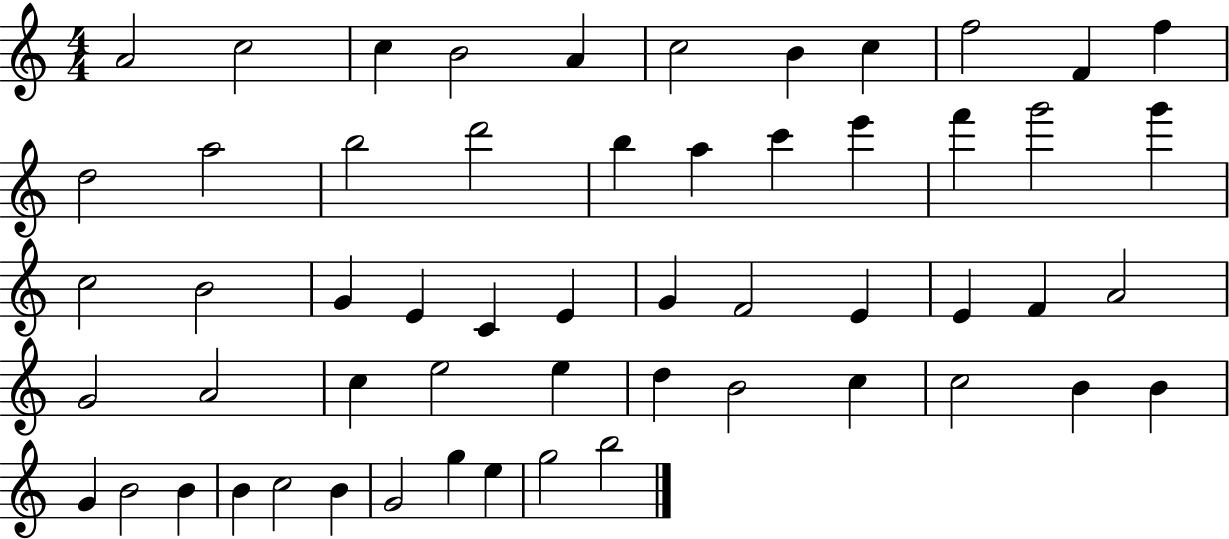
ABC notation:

X:1
T:
M:4/4
L:1/8
K:C
A4 c4 | c2 B4 A2 | c4 B2 c2 | f4 F2 f2 |
d4 a4 | b4 d'4 | b2 a2 c'2 e'2 | f'2 g'4 g'2 |
c4 B4 | G2 E2 C2 E2 | G2 F4 E2 | E2 F2 A4 |
G4 A4 | c2 e4 e2 | d2 B4 c2 | c4 B2 B2 |
G2 B4 B2 | B2 c4 B2 | G4 g2 e2 | g4 b4 |]